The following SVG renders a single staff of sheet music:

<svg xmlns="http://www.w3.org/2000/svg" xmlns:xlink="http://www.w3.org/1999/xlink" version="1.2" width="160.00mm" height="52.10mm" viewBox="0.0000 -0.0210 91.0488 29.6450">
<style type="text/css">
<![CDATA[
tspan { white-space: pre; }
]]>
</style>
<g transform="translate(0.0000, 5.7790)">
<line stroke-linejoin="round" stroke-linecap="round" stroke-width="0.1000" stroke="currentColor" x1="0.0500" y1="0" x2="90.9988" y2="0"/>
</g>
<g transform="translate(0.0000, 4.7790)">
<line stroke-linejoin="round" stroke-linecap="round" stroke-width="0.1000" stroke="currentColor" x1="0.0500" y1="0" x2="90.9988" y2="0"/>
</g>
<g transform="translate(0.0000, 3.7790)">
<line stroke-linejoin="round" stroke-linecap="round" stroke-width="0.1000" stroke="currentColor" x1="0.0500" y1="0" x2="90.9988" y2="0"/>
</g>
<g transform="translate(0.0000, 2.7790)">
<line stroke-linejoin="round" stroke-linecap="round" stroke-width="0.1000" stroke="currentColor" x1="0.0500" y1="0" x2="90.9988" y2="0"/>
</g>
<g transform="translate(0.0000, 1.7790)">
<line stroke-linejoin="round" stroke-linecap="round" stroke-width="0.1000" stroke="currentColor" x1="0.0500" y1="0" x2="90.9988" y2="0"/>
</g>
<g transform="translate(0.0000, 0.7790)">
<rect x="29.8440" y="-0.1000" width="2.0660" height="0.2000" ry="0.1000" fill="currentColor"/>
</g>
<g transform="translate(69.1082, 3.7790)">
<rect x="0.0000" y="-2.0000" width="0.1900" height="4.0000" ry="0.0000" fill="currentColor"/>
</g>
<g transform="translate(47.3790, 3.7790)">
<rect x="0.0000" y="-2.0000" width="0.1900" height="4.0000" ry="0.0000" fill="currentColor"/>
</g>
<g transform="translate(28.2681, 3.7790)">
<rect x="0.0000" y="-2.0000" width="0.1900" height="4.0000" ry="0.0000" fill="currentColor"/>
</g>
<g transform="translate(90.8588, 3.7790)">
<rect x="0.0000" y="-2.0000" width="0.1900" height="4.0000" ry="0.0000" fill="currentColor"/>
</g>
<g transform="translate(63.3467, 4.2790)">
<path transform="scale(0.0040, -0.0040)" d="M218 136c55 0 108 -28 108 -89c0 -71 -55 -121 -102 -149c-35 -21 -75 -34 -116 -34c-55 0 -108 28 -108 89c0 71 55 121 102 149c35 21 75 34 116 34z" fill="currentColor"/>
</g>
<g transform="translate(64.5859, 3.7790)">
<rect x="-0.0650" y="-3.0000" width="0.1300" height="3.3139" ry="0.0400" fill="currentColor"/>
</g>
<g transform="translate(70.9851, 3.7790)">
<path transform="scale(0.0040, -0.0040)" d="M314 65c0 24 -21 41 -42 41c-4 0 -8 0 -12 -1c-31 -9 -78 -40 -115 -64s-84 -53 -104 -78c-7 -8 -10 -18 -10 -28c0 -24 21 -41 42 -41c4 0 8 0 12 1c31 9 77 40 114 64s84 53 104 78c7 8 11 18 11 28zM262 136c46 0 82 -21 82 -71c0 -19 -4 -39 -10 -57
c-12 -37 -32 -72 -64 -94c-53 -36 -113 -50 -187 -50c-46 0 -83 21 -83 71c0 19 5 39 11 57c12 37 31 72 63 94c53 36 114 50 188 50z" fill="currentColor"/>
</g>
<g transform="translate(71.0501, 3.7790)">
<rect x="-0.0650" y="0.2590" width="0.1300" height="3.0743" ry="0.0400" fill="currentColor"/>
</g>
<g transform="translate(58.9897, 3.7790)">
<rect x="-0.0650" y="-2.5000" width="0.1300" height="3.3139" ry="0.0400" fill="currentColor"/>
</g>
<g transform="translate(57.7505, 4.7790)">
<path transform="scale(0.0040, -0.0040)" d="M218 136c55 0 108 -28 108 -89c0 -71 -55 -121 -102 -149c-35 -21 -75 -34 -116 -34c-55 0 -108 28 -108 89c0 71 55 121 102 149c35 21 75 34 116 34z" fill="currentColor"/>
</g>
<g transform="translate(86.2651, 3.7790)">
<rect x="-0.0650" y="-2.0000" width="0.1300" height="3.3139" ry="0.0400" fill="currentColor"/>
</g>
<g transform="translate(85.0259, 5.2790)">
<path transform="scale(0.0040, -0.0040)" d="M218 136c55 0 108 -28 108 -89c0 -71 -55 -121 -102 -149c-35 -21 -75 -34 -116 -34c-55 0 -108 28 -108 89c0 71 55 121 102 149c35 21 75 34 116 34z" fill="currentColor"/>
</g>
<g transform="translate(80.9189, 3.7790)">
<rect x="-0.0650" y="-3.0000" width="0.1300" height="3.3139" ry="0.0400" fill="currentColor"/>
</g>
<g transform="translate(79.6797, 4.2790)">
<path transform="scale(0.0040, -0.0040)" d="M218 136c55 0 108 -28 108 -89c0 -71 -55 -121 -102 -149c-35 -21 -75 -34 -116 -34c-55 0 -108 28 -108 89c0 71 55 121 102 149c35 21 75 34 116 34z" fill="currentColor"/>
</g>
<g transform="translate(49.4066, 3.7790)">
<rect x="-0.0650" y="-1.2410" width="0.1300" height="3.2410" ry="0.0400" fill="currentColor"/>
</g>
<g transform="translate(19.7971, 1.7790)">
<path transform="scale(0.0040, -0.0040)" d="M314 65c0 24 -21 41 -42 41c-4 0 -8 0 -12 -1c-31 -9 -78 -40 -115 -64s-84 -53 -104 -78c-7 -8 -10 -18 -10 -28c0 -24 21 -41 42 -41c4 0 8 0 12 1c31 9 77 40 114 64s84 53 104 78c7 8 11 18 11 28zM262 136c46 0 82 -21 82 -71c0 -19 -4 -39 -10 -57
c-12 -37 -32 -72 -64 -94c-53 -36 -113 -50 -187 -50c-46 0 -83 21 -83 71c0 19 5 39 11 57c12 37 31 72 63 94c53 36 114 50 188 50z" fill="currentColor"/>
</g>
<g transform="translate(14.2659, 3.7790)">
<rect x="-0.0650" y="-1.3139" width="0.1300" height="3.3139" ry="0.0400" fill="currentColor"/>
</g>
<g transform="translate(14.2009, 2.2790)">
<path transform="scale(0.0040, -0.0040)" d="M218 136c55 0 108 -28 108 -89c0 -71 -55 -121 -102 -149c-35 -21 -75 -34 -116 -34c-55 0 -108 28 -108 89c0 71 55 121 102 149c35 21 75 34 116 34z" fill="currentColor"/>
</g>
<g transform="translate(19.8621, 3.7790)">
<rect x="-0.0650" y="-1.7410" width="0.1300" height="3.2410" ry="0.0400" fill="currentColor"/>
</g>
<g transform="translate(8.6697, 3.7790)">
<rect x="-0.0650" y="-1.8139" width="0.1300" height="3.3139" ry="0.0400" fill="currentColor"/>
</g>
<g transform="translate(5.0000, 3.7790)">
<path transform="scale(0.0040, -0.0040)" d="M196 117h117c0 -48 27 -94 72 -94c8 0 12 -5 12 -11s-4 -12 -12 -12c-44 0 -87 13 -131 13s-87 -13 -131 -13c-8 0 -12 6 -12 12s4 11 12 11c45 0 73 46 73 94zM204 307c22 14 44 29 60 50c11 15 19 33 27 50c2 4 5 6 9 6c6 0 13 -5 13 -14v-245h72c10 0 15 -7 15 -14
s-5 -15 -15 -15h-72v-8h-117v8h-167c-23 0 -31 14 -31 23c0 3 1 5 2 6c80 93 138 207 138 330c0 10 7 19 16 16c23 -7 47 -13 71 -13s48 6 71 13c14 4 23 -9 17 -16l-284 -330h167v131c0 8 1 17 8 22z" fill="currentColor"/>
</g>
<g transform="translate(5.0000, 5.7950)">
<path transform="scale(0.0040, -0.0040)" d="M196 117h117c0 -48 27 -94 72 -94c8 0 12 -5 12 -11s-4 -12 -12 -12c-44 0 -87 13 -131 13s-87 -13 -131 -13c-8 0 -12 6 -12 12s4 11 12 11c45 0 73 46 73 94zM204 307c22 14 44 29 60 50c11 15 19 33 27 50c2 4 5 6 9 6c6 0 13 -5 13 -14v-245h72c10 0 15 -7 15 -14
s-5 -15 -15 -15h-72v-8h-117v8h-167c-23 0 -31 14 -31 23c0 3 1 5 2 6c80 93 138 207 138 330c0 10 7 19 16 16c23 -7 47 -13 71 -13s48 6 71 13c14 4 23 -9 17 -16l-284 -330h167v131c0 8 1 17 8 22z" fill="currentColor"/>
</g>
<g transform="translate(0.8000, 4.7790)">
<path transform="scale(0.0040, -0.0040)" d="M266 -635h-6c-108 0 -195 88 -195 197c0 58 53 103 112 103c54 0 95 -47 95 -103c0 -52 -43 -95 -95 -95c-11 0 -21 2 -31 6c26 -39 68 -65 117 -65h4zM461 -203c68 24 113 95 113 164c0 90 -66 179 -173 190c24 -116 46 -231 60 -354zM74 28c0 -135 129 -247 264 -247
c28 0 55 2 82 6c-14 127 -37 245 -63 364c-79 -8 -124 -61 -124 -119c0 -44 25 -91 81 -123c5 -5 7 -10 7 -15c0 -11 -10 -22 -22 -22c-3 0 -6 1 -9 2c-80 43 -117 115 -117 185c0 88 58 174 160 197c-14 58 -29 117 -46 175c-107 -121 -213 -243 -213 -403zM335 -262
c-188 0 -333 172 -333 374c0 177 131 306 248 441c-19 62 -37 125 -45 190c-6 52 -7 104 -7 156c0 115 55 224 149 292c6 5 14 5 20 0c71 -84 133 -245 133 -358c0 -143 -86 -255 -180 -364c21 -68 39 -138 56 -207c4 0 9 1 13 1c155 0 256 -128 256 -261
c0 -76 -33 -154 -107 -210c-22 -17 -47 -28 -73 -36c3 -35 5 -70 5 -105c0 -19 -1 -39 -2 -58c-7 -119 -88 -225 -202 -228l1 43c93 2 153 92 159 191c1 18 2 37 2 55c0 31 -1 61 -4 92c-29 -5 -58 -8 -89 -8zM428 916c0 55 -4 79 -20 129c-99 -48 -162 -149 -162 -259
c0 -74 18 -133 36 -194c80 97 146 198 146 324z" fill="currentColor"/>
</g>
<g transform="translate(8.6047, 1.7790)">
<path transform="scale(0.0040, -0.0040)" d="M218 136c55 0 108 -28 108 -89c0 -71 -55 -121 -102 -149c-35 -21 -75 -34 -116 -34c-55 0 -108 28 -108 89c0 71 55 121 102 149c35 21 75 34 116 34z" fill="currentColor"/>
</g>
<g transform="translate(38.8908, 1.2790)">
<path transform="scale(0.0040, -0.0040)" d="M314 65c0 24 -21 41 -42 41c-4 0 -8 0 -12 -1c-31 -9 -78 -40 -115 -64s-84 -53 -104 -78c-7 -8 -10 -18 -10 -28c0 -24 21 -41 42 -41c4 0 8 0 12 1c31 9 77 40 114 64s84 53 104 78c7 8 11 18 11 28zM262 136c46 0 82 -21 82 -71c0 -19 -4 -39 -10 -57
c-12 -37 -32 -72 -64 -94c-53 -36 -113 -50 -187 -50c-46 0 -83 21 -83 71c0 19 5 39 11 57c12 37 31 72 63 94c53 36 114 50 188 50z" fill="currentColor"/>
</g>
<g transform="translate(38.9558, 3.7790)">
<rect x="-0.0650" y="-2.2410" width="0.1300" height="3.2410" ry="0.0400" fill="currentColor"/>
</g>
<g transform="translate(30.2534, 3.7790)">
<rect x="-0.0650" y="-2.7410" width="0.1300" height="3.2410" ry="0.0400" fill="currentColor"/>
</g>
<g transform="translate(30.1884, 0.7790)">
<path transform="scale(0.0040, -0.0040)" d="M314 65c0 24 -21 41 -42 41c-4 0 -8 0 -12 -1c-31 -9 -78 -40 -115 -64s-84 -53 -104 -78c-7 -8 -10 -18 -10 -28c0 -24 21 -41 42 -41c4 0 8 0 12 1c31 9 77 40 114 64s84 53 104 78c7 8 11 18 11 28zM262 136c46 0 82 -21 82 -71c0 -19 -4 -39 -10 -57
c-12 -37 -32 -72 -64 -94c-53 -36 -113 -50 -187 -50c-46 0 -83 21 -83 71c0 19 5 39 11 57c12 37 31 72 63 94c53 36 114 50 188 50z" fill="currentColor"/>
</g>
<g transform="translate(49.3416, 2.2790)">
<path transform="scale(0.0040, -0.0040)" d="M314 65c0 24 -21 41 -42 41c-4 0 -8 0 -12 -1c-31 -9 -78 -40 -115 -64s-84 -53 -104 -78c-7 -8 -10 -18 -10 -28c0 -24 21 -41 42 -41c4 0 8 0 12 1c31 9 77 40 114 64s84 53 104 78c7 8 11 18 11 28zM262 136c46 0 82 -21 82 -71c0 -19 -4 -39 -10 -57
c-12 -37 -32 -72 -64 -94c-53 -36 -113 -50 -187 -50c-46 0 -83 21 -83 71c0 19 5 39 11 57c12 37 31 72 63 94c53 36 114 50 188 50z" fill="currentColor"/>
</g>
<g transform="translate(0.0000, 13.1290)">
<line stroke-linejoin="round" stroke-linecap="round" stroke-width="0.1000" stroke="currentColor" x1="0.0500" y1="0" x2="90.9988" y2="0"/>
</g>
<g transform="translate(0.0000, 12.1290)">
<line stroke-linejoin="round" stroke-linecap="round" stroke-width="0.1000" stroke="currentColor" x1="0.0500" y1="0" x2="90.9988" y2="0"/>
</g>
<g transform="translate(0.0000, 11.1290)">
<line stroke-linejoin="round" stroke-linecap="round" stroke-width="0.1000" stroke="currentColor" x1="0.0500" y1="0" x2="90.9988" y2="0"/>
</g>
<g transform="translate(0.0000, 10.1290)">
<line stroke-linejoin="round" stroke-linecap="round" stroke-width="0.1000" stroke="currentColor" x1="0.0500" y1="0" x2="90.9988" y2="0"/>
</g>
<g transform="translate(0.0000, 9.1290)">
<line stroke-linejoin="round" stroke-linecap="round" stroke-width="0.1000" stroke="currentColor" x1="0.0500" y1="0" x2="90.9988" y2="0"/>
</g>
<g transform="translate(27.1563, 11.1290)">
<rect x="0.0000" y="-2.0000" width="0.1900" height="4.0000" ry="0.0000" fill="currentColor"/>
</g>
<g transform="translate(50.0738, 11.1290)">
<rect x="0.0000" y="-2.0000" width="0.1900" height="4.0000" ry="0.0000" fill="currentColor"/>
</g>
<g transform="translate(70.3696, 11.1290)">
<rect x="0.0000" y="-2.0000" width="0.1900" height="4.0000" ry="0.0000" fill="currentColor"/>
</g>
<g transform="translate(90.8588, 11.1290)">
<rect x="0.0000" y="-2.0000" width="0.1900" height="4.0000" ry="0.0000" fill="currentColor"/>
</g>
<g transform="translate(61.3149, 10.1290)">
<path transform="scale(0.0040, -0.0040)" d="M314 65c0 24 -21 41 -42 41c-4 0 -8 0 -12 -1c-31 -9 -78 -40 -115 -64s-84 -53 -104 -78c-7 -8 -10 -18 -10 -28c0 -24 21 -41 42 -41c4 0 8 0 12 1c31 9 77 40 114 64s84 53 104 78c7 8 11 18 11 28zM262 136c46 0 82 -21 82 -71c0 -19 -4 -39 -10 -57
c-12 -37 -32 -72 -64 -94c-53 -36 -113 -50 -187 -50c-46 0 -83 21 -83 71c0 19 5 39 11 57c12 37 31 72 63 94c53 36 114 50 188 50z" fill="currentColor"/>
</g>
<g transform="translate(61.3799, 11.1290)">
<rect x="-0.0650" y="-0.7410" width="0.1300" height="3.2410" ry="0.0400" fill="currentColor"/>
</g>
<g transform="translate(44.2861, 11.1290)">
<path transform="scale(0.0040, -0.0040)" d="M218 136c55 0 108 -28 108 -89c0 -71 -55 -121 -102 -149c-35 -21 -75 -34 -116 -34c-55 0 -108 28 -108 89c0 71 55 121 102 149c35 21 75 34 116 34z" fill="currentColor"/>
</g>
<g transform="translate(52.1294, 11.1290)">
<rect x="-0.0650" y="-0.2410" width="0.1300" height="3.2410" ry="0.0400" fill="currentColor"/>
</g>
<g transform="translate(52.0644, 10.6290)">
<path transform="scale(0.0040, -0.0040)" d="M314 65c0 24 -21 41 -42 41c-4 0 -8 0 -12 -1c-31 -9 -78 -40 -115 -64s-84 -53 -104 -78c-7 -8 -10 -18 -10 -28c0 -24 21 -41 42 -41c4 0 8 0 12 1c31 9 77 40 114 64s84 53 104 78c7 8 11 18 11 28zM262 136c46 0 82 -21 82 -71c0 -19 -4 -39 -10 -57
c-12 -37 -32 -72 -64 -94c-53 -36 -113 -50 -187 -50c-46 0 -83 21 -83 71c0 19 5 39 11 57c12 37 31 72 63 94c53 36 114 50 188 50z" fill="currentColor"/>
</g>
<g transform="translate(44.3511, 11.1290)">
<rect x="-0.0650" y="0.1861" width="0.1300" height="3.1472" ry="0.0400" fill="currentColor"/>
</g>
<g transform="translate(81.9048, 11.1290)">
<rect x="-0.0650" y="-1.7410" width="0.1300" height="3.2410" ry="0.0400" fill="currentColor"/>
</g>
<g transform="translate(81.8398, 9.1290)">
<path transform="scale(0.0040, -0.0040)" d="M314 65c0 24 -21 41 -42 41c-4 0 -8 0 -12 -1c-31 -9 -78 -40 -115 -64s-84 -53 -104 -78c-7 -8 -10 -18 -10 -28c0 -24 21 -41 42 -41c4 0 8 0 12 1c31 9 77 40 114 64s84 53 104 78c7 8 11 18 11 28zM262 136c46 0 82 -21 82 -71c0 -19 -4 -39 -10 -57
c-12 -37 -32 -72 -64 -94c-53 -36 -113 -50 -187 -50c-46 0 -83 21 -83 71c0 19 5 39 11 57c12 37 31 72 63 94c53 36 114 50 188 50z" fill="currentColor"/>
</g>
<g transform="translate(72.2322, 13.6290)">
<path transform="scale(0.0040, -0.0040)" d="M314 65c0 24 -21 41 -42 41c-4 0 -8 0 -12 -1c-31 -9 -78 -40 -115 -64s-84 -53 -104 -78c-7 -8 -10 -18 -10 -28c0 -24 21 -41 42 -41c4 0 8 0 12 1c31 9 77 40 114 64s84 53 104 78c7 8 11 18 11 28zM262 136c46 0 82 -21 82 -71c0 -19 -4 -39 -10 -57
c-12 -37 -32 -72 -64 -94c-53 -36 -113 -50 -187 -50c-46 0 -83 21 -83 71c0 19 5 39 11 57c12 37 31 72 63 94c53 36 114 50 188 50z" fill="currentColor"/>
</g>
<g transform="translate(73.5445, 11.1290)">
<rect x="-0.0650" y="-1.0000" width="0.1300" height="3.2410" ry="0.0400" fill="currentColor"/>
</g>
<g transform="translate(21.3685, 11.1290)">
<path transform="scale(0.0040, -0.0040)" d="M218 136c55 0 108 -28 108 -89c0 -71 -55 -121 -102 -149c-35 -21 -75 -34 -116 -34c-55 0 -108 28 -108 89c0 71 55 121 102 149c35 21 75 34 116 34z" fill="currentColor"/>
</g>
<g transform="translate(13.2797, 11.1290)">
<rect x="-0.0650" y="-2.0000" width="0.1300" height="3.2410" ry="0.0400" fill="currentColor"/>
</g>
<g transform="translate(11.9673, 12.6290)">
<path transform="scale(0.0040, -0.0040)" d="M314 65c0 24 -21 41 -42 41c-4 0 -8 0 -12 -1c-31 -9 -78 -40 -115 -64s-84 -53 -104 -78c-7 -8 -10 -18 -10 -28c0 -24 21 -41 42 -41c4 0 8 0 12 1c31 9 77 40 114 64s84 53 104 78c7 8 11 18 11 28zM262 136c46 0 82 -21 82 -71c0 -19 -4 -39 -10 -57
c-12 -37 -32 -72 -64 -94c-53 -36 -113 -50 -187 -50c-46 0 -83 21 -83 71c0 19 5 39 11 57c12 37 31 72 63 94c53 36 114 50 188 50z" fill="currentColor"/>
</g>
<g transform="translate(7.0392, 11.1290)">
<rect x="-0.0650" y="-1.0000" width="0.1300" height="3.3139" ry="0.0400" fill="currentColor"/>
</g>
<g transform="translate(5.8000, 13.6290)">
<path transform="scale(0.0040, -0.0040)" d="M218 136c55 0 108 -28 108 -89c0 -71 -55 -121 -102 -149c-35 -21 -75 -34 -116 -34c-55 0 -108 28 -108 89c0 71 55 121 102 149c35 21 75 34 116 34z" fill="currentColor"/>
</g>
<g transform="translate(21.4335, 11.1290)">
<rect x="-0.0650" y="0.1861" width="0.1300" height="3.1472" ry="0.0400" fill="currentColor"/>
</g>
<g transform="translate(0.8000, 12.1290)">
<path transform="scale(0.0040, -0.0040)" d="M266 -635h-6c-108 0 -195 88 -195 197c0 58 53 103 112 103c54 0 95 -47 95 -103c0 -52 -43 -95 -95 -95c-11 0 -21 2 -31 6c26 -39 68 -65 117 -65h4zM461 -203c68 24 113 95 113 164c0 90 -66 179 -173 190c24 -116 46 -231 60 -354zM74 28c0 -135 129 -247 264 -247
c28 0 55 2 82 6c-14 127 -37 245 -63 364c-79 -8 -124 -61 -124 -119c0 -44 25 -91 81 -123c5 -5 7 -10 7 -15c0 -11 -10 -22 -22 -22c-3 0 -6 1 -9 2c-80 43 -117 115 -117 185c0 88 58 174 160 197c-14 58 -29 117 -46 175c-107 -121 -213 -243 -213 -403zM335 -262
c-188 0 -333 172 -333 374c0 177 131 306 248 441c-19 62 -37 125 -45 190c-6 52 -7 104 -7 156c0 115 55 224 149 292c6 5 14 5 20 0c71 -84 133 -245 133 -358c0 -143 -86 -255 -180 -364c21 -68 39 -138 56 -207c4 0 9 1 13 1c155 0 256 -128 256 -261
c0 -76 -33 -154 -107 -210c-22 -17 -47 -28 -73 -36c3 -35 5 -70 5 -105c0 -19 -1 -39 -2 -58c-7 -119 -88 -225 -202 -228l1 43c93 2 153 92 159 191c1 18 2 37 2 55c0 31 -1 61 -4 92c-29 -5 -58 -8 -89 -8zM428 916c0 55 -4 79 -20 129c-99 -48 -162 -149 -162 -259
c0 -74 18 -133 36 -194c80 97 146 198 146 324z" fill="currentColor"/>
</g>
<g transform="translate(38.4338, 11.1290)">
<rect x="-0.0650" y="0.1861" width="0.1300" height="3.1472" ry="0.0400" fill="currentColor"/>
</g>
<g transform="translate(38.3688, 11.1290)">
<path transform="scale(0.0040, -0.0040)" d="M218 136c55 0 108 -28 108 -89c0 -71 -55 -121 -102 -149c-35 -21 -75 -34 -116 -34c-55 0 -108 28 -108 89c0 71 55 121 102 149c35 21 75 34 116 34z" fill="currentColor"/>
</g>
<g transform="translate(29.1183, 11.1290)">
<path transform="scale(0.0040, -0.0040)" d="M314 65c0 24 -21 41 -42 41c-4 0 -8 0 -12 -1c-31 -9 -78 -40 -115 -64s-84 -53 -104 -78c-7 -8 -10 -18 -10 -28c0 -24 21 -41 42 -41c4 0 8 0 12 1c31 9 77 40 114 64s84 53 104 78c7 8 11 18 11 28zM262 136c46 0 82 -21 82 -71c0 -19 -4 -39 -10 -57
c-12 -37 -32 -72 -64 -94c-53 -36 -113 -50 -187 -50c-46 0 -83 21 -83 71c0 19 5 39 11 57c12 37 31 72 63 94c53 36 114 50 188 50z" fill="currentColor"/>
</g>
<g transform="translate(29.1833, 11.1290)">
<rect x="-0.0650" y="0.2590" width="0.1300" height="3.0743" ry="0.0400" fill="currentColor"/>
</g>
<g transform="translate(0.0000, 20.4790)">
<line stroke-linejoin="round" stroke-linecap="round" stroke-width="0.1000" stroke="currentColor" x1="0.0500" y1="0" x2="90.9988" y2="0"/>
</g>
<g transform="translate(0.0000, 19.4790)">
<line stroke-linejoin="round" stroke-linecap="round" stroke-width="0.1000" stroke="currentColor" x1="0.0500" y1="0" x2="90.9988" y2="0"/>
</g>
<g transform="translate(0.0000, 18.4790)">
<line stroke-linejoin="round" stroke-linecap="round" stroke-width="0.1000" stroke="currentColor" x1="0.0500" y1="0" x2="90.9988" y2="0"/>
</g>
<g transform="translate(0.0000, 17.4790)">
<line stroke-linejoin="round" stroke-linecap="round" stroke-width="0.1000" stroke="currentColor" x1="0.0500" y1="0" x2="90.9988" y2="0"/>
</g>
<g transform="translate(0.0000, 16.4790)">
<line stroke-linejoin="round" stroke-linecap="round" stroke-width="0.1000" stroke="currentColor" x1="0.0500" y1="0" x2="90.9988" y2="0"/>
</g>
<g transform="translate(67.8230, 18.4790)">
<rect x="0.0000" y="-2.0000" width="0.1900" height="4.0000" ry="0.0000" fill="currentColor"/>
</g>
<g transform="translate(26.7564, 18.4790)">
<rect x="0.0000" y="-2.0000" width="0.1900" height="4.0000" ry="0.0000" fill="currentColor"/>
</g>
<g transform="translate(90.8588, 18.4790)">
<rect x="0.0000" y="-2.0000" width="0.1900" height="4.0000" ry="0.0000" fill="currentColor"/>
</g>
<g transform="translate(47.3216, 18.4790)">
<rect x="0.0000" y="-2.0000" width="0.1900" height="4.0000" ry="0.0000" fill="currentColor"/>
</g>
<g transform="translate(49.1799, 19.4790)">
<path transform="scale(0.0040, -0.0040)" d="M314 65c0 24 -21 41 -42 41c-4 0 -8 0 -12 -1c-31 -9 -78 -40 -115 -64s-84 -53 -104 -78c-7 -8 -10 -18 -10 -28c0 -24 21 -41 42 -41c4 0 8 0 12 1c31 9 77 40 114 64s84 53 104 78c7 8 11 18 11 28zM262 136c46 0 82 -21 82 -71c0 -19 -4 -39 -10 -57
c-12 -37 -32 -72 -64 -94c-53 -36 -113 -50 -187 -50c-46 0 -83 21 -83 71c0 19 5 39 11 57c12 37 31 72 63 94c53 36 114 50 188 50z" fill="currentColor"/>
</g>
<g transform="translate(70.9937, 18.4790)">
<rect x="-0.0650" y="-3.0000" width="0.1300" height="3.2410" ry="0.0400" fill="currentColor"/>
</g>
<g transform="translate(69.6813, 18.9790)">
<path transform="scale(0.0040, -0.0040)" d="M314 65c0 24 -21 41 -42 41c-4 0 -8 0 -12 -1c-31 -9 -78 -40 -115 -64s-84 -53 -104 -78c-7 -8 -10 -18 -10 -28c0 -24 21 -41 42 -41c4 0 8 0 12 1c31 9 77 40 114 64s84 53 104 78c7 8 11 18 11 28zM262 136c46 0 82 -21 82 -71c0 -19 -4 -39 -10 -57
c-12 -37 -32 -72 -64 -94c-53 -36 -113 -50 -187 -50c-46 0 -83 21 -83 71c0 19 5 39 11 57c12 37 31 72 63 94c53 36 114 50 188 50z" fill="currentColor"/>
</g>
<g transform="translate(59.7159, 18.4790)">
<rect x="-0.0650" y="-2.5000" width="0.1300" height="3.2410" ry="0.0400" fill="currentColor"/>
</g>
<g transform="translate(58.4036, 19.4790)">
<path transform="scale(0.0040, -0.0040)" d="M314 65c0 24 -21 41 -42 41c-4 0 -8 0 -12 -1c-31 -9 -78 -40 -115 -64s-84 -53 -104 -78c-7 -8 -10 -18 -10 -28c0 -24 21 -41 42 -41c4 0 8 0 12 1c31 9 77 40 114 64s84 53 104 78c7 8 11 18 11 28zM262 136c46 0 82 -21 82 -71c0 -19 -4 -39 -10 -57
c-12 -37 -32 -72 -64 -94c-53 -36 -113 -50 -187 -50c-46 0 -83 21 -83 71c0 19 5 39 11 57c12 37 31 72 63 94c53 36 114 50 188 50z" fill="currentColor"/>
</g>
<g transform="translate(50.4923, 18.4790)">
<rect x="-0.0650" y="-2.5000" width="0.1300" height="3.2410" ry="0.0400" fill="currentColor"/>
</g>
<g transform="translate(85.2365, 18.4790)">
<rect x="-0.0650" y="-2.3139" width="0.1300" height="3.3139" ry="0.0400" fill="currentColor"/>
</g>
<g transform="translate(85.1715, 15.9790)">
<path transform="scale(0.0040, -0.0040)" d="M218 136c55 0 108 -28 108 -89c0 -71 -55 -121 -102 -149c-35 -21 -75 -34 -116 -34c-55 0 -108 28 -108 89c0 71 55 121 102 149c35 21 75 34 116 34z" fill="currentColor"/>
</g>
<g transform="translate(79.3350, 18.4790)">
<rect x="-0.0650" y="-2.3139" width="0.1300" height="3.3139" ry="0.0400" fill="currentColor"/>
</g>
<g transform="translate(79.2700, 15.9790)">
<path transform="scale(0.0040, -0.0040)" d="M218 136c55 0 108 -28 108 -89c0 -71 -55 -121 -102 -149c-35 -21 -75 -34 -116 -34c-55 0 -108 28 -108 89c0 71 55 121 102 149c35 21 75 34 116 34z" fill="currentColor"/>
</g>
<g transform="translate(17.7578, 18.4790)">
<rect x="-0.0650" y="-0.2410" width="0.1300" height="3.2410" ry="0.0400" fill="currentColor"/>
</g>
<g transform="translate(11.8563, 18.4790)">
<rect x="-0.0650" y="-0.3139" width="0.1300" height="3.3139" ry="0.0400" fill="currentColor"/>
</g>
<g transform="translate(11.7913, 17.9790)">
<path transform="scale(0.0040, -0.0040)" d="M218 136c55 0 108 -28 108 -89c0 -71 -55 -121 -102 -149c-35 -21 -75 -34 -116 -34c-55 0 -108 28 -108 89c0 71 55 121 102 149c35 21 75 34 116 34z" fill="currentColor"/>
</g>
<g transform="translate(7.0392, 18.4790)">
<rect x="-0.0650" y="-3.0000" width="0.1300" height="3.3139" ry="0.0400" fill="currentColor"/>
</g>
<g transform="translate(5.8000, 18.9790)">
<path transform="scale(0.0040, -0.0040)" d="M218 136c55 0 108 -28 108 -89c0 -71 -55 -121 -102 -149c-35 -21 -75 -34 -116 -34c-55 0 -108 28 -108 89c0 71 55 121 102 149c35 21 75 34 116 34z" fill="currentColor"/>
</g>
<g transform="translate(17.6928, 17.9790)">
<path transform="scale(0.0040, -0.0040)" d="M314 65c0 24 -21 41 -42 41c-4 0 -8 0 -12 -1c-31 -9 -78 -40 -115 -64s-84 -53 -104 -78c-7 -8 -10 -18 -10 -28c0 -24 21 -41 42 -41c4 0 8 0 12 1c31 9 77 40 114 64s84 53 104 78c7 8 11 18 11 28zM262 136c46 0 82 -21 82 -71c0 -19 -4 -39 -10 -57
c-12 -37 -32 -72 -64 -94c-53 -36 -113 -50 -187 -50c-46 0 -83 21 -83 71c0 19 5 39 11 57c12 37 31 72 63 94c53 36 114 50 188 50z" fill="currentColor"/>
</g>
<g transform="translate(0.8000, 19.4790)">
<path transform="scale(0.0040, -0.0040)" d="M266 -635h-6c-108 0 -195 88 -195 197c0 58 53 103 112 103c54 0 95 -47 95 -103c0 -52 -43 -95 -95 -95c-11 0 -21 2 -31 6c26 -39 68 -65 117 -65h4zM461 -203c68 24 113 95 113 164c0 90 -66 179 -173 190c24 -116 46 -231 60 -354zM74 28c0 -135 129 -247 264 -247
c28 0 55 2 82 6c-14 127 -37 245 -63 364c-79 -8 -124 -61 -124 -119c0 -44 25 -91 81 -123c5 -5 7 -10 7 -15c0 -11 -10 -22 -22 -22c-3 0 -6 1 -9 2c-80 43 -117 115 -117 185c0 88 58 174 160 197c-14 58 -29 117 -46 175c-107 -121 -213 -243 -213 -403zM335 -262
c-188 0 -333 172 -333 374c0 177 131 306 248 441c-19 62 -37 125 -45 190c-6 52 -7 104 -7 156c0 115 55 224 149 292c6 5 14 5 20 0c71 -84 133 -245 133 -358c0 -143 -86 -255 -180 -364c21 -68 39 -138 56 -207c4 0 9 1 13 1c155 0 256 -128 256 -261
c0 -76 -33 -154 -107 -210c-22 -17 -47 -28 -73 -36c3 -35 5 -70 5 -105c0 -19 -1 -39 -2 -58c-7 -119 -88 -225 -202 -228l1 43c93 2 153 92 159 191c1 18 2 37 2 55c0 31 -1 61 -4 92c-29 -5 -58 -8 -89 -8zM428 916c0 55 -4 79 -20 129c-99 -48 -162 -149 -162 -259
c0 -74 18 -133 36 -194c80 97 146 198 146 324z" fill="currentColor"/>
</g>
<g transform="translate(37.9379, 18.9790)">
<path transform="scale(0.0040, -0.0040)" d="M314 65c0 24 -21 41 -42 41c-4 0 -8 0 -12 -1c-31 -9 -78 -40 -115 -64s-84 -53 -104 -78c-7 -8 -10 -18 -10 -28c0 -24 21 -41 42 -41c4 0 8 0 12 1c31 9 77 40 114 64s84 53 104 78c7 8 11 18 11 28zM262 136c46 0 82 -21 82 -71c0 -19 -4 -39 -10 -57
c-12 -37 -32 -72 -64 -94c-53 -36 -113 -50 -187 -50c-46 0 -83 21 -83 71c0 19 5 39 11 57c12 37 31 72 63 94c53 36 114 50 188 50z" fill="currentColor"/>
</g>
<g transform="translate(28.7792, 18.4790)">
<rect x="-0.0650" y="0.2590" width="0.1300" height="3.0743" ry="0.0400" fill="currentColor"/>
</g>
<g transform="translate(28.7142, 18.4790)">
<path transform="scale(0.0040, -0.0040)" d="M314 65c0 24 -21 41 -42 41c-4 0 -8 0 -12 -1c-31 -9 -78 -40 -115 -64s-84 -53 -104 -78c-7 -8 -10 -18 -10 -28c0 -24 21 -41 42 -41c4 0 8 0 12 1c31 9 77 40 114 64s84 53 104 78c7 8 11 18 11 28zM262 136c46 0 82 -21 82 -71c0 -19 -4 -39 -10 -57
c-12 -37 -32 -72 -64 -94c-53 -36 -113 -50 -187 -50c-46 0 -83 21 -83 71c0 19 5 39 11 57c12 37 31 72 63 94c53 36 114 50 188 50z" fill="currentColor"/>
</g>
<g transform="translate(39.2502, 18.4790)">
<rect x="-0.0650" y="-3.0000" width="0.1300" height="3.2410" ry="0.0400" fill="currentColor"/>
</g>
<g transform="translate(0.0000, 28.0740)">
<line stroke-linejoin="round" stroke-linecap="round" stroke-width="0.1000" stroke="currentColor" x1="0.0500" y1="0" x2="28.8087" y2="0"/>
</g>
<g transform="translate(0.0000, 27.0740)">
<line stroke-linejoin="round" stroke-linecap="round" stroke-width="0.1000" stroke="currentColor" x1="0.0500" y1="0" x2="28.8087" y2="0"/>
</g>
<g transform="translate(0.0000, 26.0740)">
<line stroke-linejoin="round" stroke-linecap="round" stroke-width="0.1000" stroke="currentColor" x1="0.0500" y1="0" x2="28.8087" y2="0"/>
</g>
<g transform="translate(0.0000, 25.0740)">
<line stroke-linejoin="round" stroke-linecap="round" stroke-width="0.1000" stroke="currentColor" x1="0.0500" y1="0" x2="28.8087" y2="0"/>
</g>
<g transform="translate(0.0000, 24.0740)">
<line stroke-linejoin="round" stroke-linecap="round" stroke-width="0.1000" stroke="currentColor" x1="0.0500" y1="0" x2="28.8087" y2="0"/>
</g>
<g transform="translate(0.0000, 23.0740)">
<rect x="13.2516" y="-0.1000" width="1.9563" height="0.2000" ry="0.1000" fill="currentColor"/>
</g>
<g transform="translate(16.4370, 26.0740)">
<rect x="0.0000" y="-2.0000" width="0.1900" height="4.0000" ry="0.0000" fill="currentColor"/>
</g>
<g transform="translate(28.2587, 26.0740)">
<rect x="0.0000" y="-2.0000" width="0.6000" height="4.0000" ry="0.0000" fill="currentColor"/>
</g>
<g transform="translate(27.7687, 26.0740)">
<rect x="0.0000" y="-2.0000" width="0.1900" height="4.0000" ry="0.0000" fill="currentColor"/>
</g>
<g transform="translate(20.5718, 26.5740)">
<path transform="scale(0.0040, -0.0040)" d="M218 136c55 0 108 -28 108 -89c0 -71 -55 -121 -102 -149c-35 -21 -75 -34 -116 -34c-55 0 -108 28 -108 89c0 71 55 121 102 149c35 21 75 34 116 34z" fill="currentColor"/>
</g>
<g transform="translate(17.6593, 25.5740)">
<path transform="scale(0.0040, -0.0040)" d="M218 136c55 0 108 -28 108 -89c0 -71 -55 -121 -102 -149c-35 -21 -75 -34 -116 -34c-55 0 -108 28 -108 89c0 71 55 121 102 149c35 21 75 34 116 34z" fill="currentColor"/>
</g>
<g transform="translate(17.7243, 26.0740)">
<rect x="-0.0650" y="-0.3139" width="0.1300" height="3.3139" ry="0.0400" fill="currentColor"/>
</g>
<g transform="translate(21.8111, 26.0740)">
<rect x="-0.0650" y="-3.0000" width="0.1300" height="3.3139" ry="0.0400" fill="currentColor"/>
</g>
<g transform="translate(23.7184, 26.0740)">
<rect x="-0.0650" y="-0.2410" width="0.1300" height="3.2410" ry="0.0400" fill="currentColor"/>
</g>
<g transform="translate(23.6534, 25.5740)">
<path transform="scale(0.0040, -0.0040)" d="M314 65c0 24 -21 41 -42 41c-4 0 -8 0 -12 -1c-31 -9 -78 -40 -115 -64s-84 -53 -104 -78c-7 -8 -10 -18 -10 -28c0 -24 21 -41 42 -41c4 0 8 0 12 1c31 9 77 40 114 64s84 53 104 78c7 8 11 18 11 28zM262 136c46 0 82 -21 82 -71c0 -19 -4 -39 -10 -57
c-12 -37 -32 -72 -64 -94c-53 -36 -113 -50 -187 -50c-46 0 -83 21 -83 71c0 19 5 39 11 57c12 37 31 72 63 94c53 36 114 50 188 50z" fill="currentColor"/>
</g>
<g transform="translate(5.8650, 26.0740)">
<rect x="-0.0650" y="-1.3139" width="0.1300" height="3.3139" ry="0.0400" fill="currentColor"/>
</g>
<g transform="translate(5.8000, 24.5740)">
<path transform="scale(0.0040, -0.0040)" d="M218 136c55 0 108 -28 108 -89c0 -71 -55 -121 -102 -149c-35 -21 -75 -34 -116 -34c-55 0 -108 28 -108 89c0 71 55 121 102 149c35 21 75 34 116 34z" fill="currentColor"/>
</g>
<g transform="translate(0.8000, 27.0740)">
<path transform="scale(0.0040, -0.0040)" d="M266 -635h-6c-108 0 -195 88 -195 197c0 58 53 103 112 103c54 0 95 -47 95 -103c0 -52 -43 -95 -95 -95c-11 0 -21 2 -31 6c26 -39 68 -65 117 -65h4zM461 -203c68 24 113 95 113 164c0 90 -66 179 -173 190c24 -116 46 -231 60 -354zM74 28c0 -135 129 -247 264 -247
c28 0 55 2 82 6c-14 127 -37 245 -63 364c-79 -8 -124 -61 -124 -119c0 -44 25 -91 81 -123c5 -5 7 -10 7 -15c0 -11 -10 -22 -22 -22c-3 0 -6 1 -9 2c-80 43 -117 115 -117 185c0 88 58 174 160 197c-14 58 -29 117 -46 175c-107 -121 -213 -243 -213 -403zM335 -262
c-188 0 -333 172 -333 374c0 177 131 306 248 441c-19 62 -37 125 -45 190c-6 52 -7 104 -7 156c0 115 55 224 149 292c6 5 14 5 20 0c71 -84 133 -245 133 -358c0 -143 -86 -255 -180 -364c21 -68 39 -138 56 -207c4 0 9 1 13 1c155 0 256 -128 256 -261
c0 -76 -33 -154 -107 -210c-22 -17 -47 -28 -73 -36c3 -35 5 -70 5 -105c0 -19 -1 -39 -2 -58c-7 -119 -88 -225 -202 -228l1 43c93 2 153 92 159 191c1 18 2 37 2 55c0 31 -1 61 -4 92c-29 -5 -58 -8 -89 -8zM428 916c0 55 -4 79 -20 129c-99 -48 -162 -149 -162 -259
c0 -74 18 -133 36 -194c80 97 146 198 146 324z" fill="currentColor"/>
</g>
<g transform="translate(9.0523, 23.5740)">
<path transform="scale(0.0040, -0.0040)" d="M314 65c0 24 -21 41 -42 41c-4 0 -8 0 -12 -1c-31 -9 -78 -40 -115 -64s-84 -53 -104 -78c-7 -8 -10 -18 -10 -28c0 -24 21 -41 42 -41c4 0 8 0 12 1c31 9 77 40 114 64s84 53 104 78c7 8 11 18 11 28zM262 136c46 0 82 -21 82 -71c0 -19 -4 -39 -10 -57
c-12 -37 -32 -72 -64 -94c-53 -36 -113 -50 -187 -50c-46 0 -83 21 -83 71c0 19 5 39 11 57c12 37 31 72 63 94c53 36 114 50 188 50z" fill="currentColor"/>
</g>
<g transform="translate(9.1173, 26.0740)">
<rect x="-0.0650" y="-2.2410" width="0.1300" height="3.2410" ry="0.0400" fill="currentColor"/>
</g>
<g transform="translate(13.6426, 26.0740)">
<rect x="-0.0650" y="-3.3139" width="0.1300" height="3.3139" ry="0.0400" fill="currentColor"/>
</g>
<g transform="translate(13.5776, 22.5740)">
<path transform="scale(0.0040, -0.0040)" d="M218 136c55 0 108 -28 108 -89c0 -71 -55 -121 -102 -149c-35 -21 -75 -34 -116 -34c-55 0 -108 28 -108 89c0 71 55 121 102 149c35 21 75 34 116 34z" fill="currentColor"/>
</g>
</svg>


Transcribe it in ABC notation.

X:1
T:
M:4/4
L:1/8
K:C
f2 e2 f4 | a4 g4 | e4 G2 A2 | B4 A2 F2 |
D2 F4 B2 | B4 B2 B2 | c4 d4 | D4 f4 |
A2 c2 c4 | B4 A4 | G4 G4 | A4 g2 g2 |
e2 g4 b2 | c2 A2 c4 |]